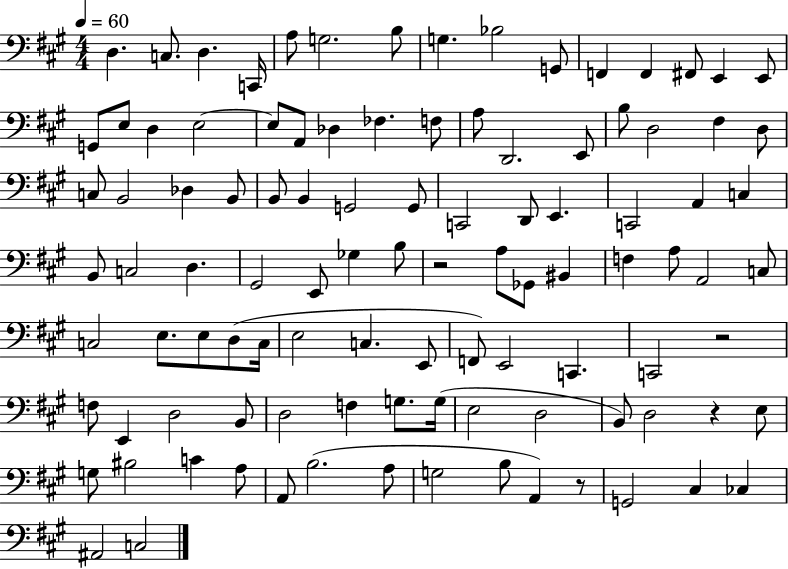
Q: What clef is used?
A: bass